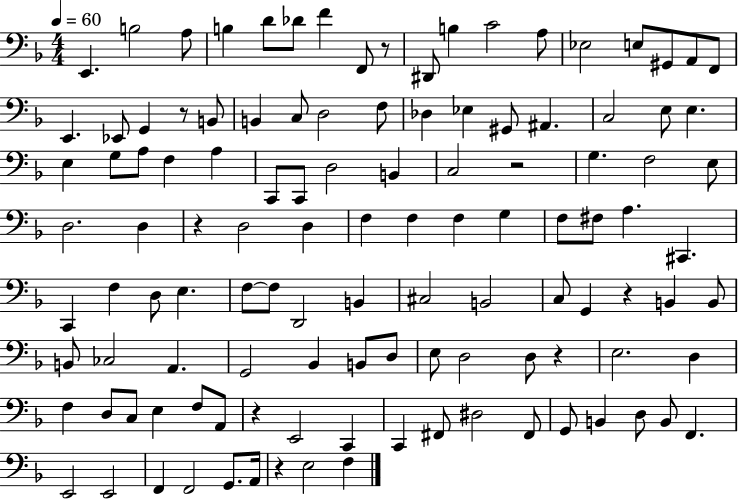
E2/q. B3/h A3/e B3/q D4/e Db4/e F4/q F2/e R/e D#2/e B3/q C4/h A3/e Eb3/h E3/e G#2/e A2/e F2/e E2/q. Eb2/e G2/q R/e B2/e B2/q C3/e D3/h F3/e Db3/q Eb3/q G#2/e A#2/q. C3/h E3/e E3/q. E3/q G3/e A3/e F3/q A3/q C2/e C2/e D3/h B2/q C3/h R/h G3/q. F3/h E3/e D3/h. D3/q R/q D3/h D3/q F3/q F3/q F3/q G3/q F3/e F#3/e A3/q. C#2/q. C2/q F3/q D3/e E3/q. F3/e F3/e D2/h B2/q C#3/h B2/h C3/e G2/q R/q B2/q B2/e B2/e Cb3/h A2/q. G2/h Bb2/q B2/e D3/e E3/e D3/h D3/e R/q E3/h. D3/q F3/q D3/e C3/e E3/q F3/e A2/e R/q E2/h C2/q C2/q F#2/e D#3/h F#2/e G2/e B2/q D3/e B2/e F2/q. E2/h E2/h F2/q F2/h G2/e. A2/s R/q E3/h F3/q